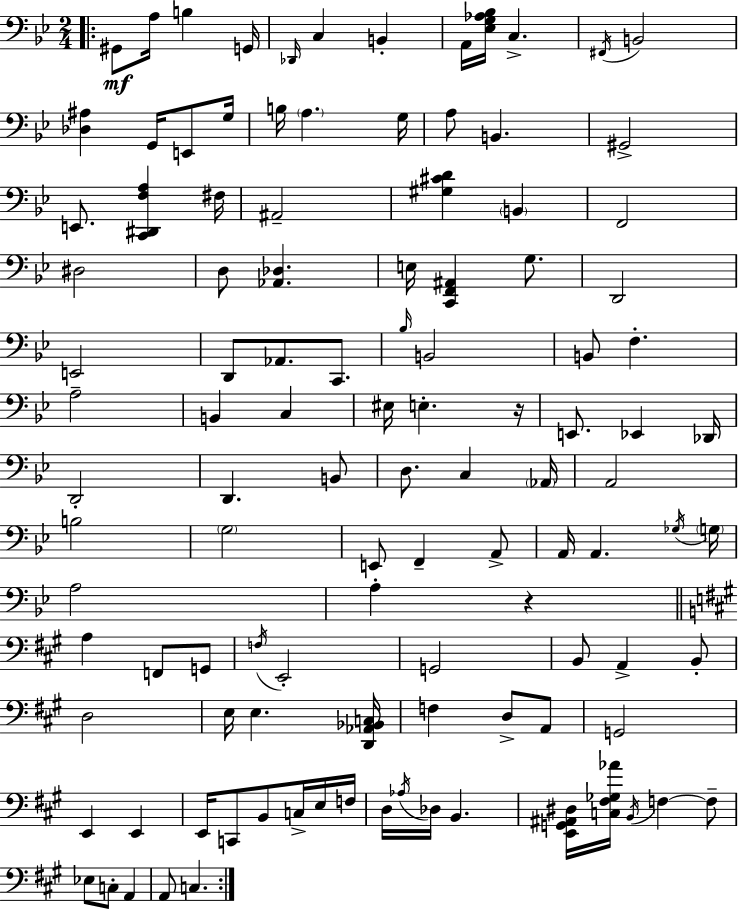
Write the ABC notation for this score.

X:1
T:
M:2/4
L:1/8
K:Gm clef=bass
|: !mf!^G,, A,/2 =B,2 =G,,/2 | {_D,,/2} C,2 .=B,,2 | A,,/2 [E,G,_A,B,]/2 !accent!C,3 | {/^F,,/2} =B,,4 |
[_D,^A,]2 G,,/2 =E,, G,/2 | =B,/2 A,3 G,/2 | A, =B,,3 | !accent!^G,,4 |
=E,,3/2 [C,,^D,,F,A,]2 ^F,/2 | !tenuto!^A,,4 | [^G,^CD]2 =B,,2 | F,,4 |
^D,4 | D, [_A,,_D,]3 | =E,/2 [C,,F,,^A,,]2 G,3/2 | D,,4 |
=E,,4 | D,, _A,,3/2 C,,3/2 | {B,/2} =B,,4 | =B,, .F,3 |
!tenuto!A,4 | =B,,2 C,2 | ^E,/2 .=E,3 z/2 | =E,,3/2 _E,,2 _D,,/2 |
.D,,4 | D,,3 =B,, | D,3/2 C,2 _A,,/2 | A,,4 |
=B,4 | G,4 | =E,, !tenuto!F,,2 !accent!A,, | A,,/2 A,,3 {/_G,/2} =G,/2 |
A,4 | .A,2 z2 ||
K:A clef=bass
A,2 =F,, =G,, | {/=F,/2} .E,,4 | =G,,4 | B,, !accent!A,,2 .B,, |
D,4 | E,/2 E,3 [D,,_A,,_B,,=C,]/2 | =F,2 !accent!D, A,, | =G,,4 |
E,,2 E,,2 | E,,/2 =C,, B,, !accent!=C,/2 E,/2 =F,/2 | D,/2 {/_A,/2} _D,/2 B,,3 | [E,,=G,,^A,,^D,]/2 [=C,F,_G,_A]/2 {/B,,/2} =F,2- !tenuto!=F, |
_E, .=C, A,,2 | A,, =C,3 :|